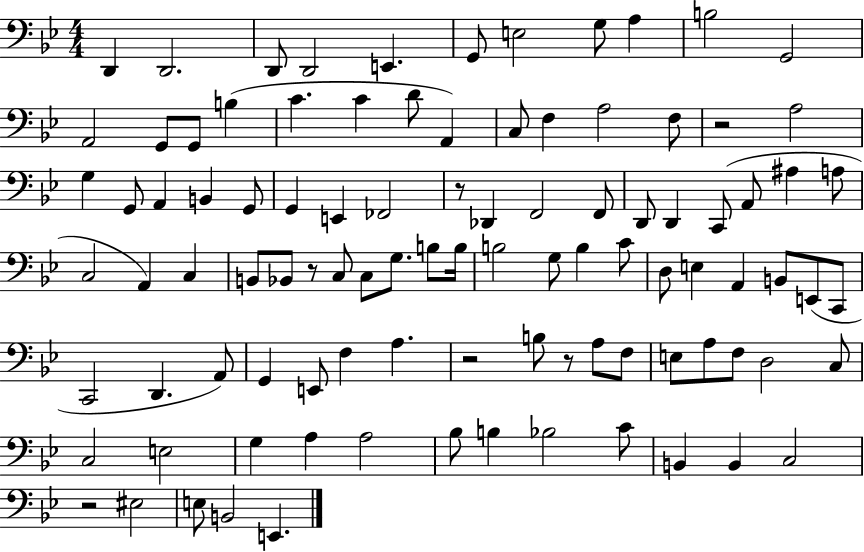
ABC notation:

X:1
T:
M:4/4
L:1/8
K:Bb clef=bass
D,,2 D,,6 | D,, D,,4 =E,,3 | G,, =E,4 G, A,2 | =B,4 G,,4 |
A,,4 G,, G,, (=B,2 | C3 C2 D A,,2) | C, F,2 A,4 F, | z4 A,4 |
G,2 G,, A,,2 =B,,2 G,, | G,,2 =E,,2 _F,,4 | z _D,,2 F,,4 F,, | D,, D,,2 (C,, A,, ^A,2 =A, |
C,4 A,,2) C,2 | =B,, _B,, z C, C, G,3/2 =B, =B,/2 | =B,4 G, =B,2 C | D, =E,2 A,,2 =B,, (=E,, C,, |
C,,4 D,,3 A,,) | G,,2 =E,, F,2 A,3 | z4 =B, z A, F, | =E, A, F, D,4 C, |
C,4 =E,4 | G,2 A,2 A,4 | B, =B,2 _B,4 C | =B,,2 =B,,2 C,4 |
z4 ^E,4 | =E, =B,,4 =E,,3 |]